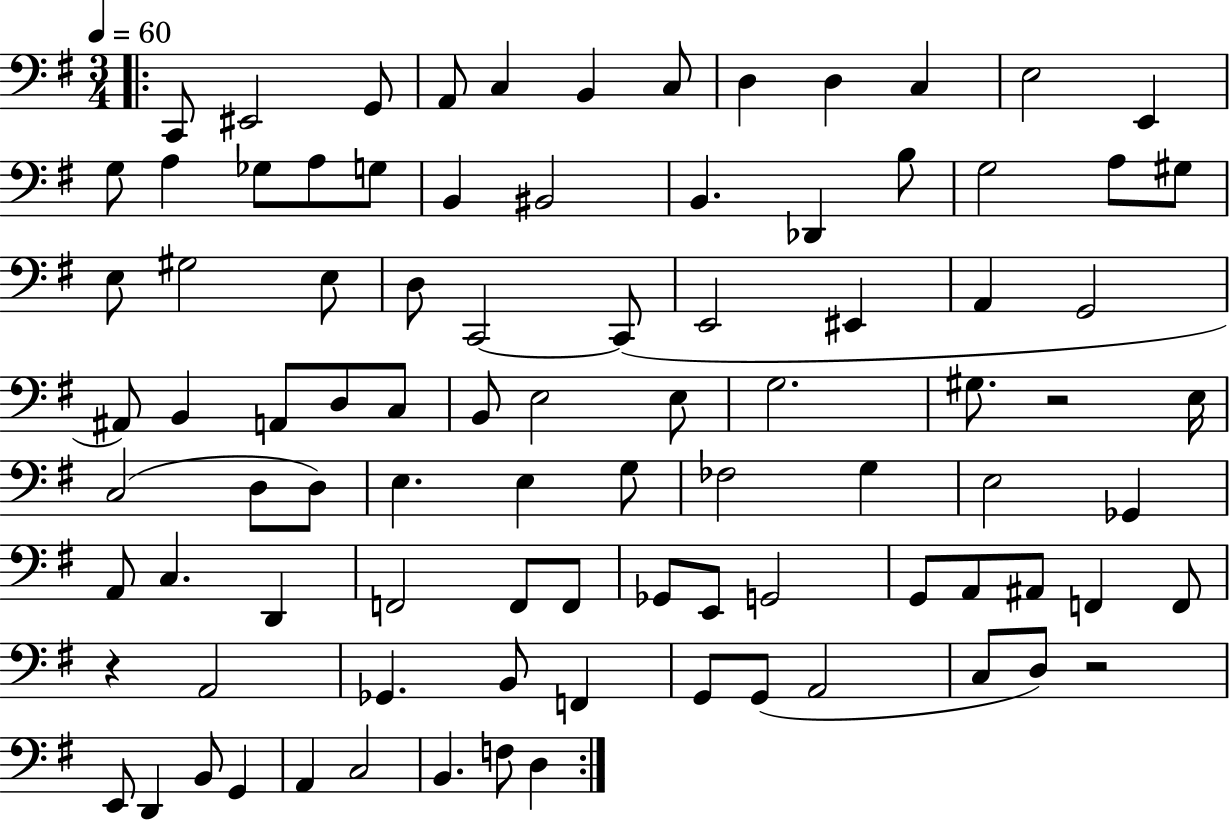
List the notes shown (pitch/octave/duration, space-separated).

C2/e E#2/h G2/e A2/e C3/q B2/q C3/e D3/q D3/q C3/q E3/h E2/q G3/e A3/q Gb3/e A3/e G3/e B2/q B#2/h B2/q. Db2/q B3/e G3/h A3/e G#3/e E3/e G#3/h E3/e D3/e C2/h C2/e E2/h E#2/q A2/q G2/h A#2/e B2/q A2/e D3/e C3/e B2/e E3/h E3/e G3/h. G#3/e. R/h E3/s C3/h D3/e D3/e E3/q. E3/q G3/e Fb3/h G3/q E3/h Gb2/q A2/e C3/q. D2/q F2/h F2/e F2/e Gb2/e E2/e G2/h G2/e A2/e A#2/e F2/q F2/e R/q A2/h Gb2/q. B2/e F2/q G2/e G2/e A2/h C3/e D3/e R/h E2/e D2/q B2/e G2/q A2/q C3/h B2/q. F3/e D3/q